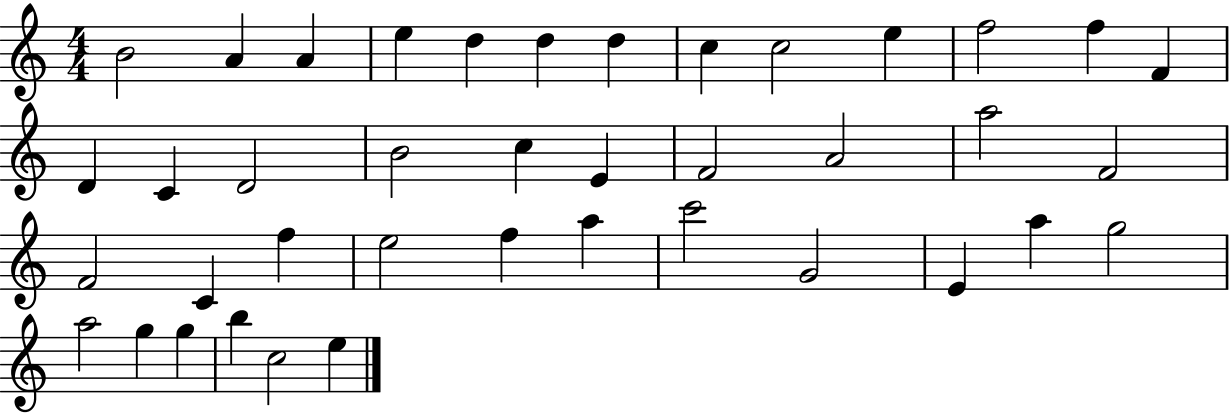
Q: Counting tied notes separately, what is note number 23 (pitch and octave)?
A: F4